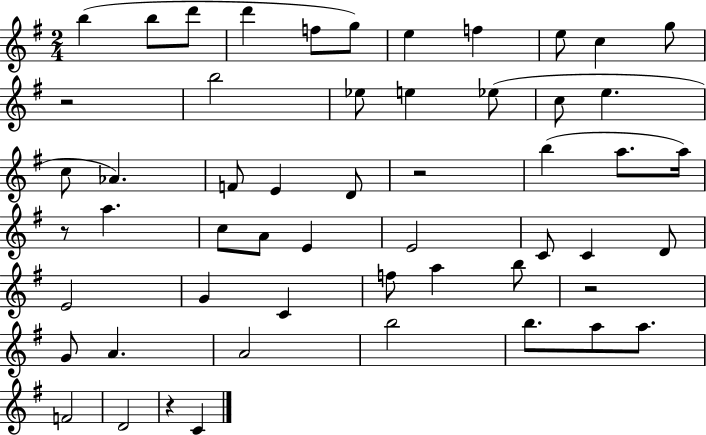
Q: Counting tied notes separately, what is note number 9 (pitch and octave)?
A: E5